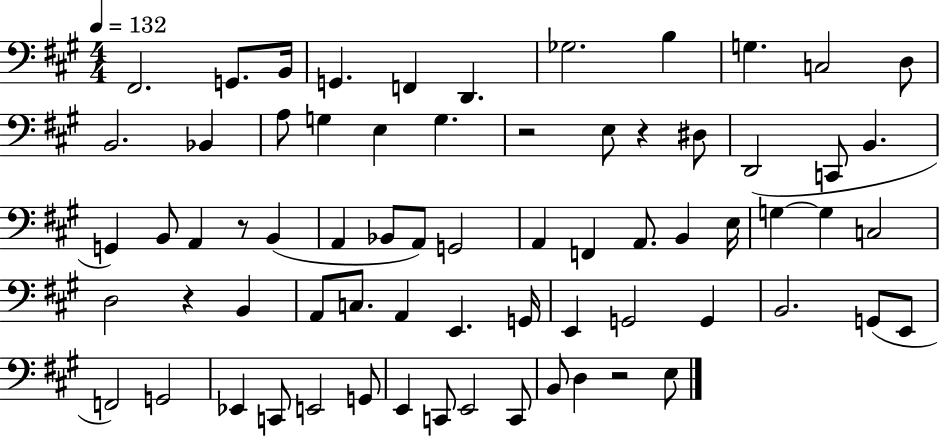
{
  \clef bass
  \numericTimeSignature
  \time 4/4
  \key a \major
  \tempo 4 = 132
  fis,2. g,8. b,16 | g,4. f,4 d,4. | ges2. b4 | g4. c2 d8 | \break b,2. bes,4 | a8 g4 e4 g4. | r2 e8 r4 dis8 | d,2( c,8 b,4. | \break g,4) b,8 a,4 r8 b,4( | a,4 bes,8 a,8) g,2 | a,4 f,4 a,8. b,4 e16 | g4~ g4 c2 | \break d2 r4 b,4 | a,8 c8. a,4 e,4. g,16 | e,4 g,2 g,4 | b,2. g,8( e,8 | \break f,2) g,2 | ees,4 c,8 e,2 g,8 | e,4 c,8 e,2 c,8 | b,8 d4 r2 e8 | \break \bar "|."
}